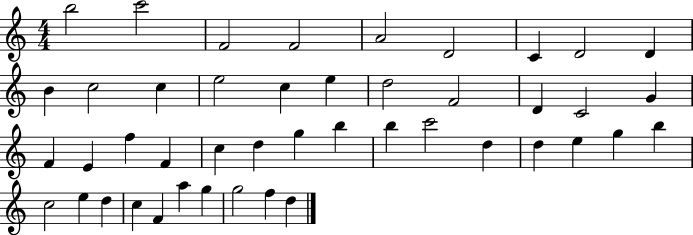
{
  \clef treble
  \numericTimeSignature
  \time 4/4
  \key c \major
  b''2 c'''2 | f'2 f'2 | a'2 d'2 | c'4 d'2 d'4 | \break b'4 c''2 c''4 | e''2 c''4 e''4 | d''2 f'2 | d'4 c'2 g'4 | \break f'4 e'4 f''4 f'4 | c''4 d''4 g''4 b''4 | b''4 c'''2 d''4 | d''4 e''4 g''4 b''4 | \break c''2 e''4 d''4 | c''4 f'4 a''4 g''4 | g''2 f''4 d''4 | \bar "|."
}